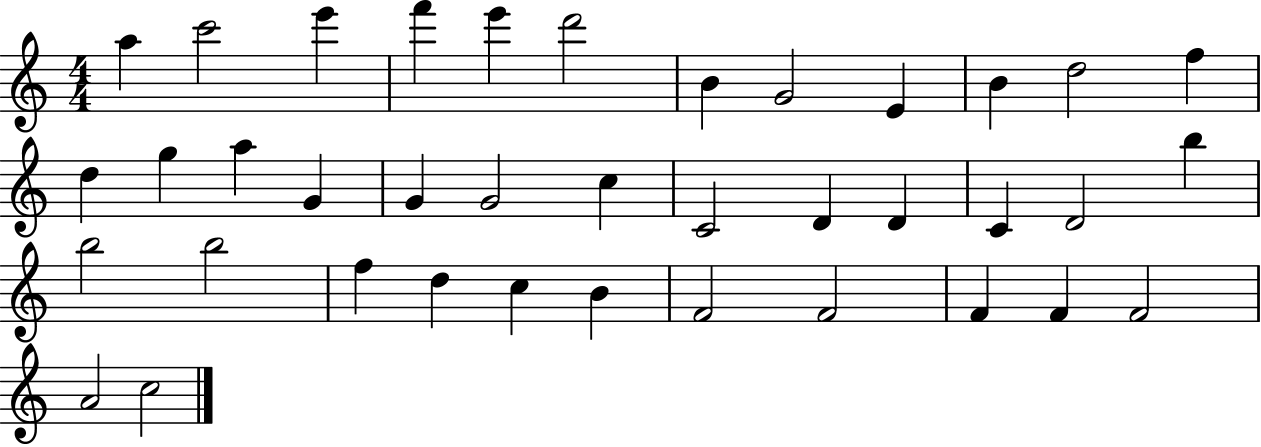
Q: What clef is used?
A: treble